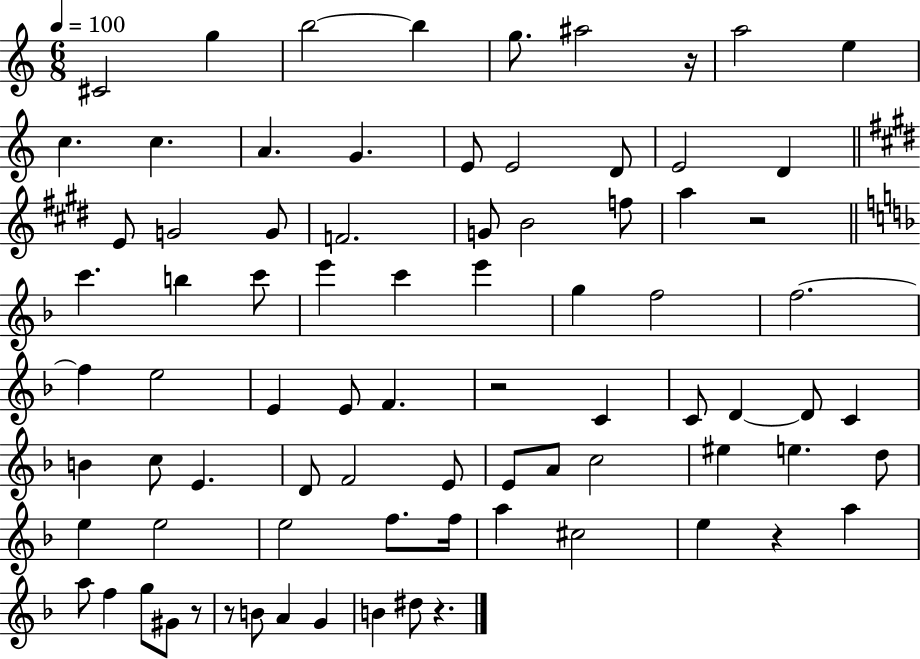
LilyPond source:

{
  \clef treble
  \numericTimeSignature
  \time 6/8
  \key c \major
  \tempo 4 = 100
  cis'2 g''4 | b''2~ b''4 | g''8. ais''2 r16 | a''2 e''4 | \break c''4. c''4. | a'4. g'4. | e'8 e'2 d'8 | e'2 d'4 | \break \bar "||" \break \key e \major e'8 g'2 g'8 | f'2. | g'8 b'2 f''8 | a''4 r2 | \break \bar "||" \break \key d \minor c'''4. b''4 c'''8 | e'''4 c'''4 e'''4 | g''4 f''2 | f''2.~ | \break f''4 e''2 | e'4 e'8 f'4. | r2 c'4 | c'8 d'4~ d'8 c'4 | \break b'4 c''8 e'4. | d'8 f'2 e'8 | e'8 a'8 c''2 | eis''4 e''4. d''8 | \break e''4 e''2 | e''2 f''8. f''16 | a''4 cis''2 | e''4 r4 a''4 | \break a''8 f''4 g''8 gis'8 r8 | r8 b'8 a'4 g'4 | b'4 dis''8 r4. | \bar "|."
}